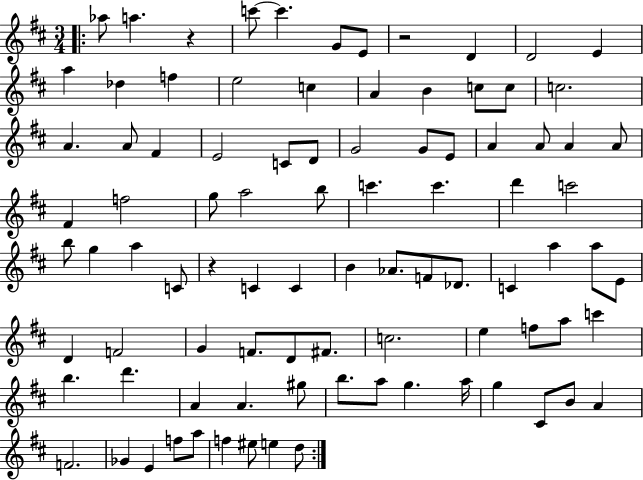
{
  \clef treble
  \numericTimeSignature
  \time 3/4
  \key d \major
  \repeat volta 2 { \bar ".|:" aes''8 a''4. r4 | c'''8~ c'''4. g'8 e'8 | r2 d'4 | d'2 e'4 | \break a''4 des''4 f''4 | e''2 c''4 | a'4 b'4 c''8 c''8 | c''2. | \break a'4. a'8 fis'4 | e'2 c'8 d'8 | g'2 g'8 e'8 | a'4 a'8 a'4 a'8 | \break fis'4 f''2 | g''8 a''2 b''8 | c'''4. c'''4. | d'''4 c'''2 | \break b''8 g''4 a''4 c'8 | r4 c'4 c'4 | b'4 aes'8. f'8 des'8. | c'4 a''4 a''8 e'8 | \break d'4 f'2 | g'4 f'8. d'8 fis'8. | c''2. | e''4 f''8 a''8 c'''4 | \break b''4. d'''4. | a'4 a'4. gis''8 | b''8. a''8 g''4. a''16 | g''4 cis'8 b'8 a'4 | \break f'2. | ges'4 e'4 f''8 a''8 | f''4 eis''8 e''4 d''8 | }
}